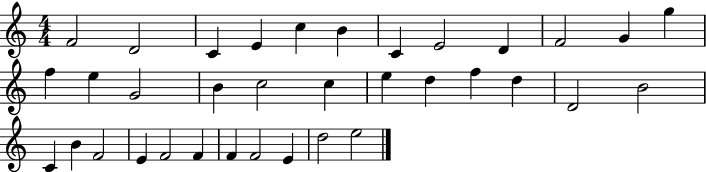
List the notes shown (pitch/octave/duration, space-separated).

F4/h D4/h C4/q E4/q C5/q B4/q C4/q E4/h D4/q F4/h G4/q G5/q F5/q E5/q G4/h B4/q C5/h C5/q E5/q D5/q F5/q D5/q D4/h B4/h C4/q B4/q F4/h E4/q F4/h F4/q F4/q F4/h E4/q D5/h E5/h